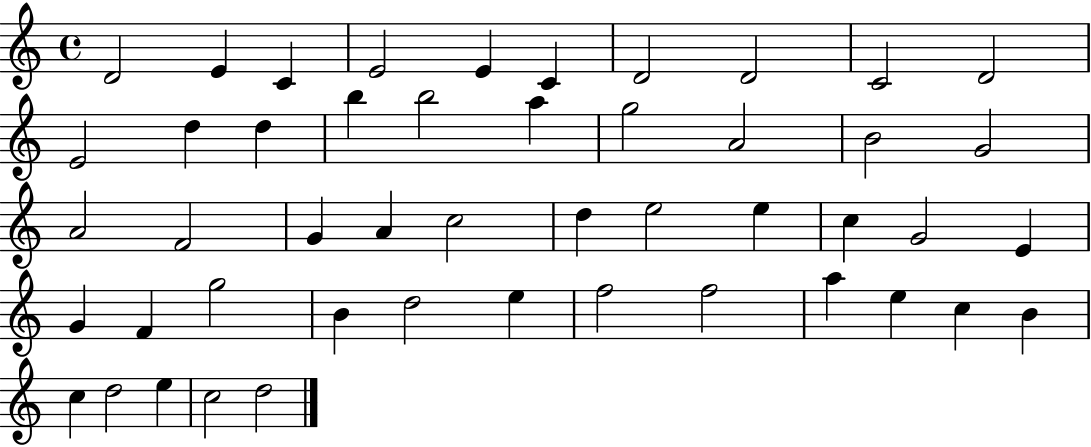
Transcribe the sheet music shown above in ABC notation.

X:1
T:
M:C
L:1/8
K:C
D4 E2 C2 | E4 E2 C2 | D4 D4 | C4 D4 |
E4 d2 d2 | b2 b4 a2 | g4 A4 | B4 G4 |
A4 F4 | G2 A2 c4 | d2 e4 e2 | c2 G4 E2 |
G2 F2 g4 | B2 d4 e2 | f4 f4 | a2 e2 c2 B2 |
c2 d4 e2 | c4 d4 |]